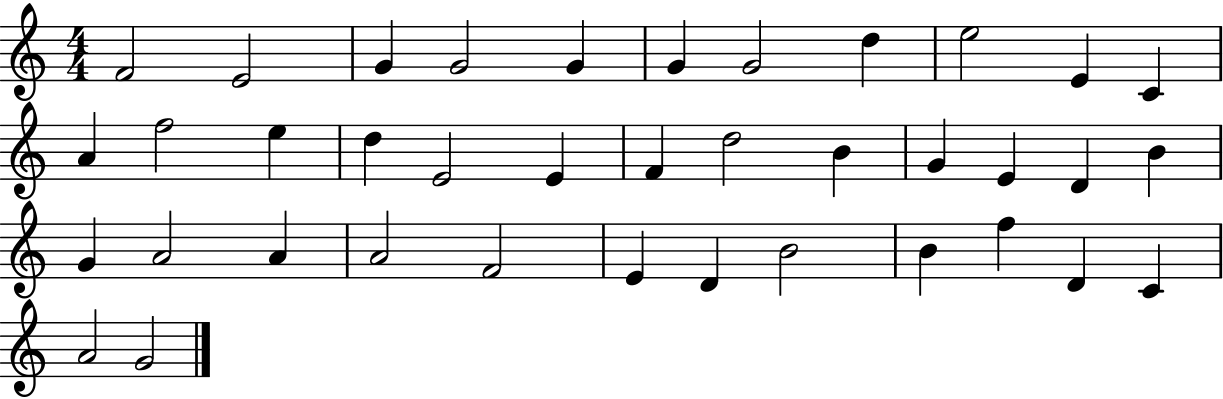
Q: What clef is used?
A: treble